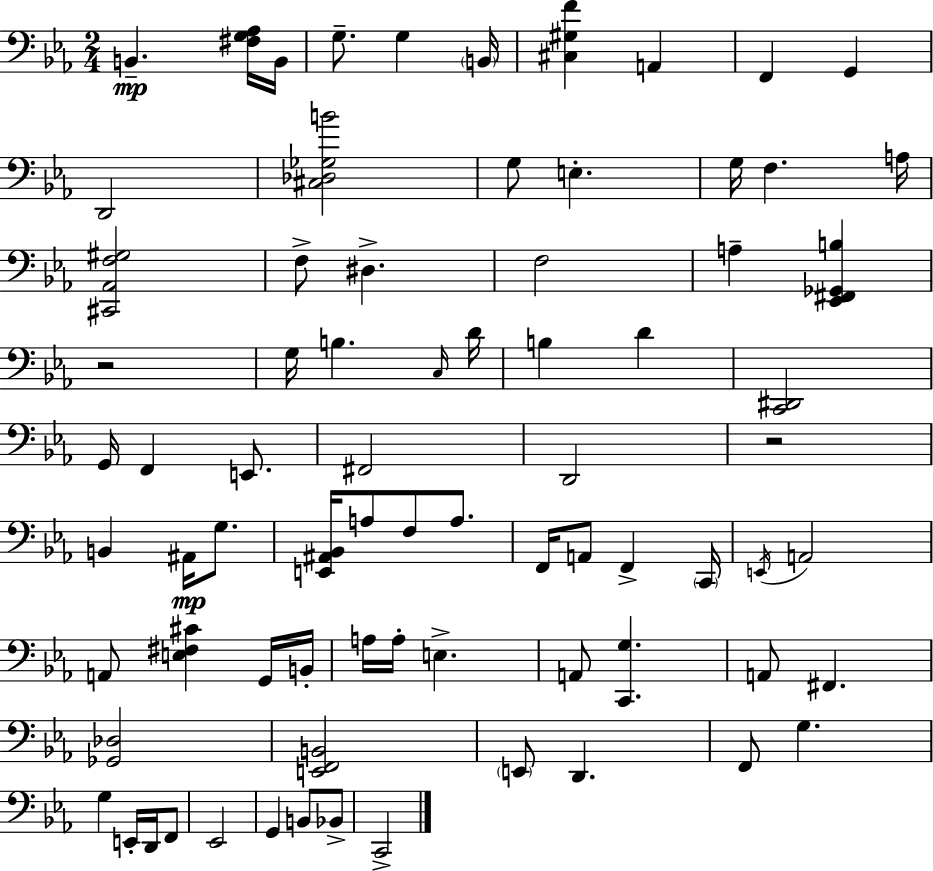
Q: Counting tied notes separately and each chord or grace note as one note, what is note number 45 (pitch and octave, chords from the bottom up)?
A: F2